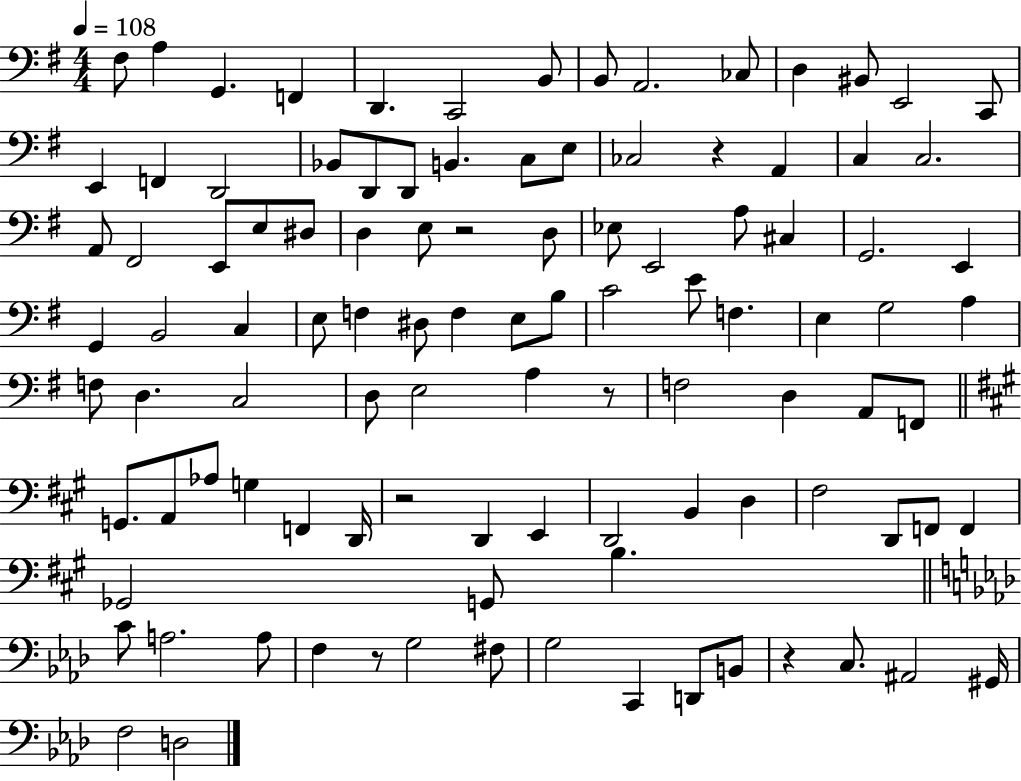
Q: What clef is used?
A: bass